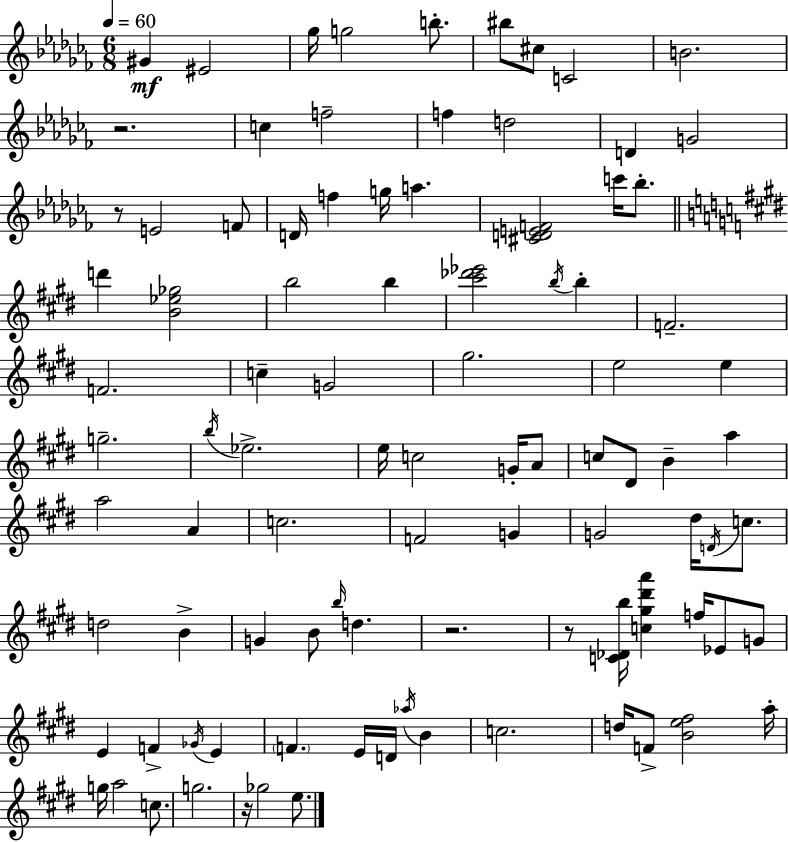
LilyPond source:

{
  \clef treble
  \numericTimeSignature
  \time 6/8
  \key aes \minor
  \tempo 4 = 60
  gis'4\mf eis'2 | ges''16 g''2 b''8.-. | bis''8 cis''8 c'2 | b'2. | \break r2. | c''4 f''2-- | f''4 d''2 | d'4 g'2 | \break r8 e'2 f'8 | d'16 f''4 g''16 a''4. | <cis' d' e' f'>2 c'''16 bes''8.-. | \bar "||" \break \key e \major d'''4 <b' ees'' ges''>2 | b''2 b''4 | <cis''' des''' ees'''>2 \acciaccatura { b''16 } b''4-. | f'2.-- | \break f'2. | c''4-- g'2 | gis''2. | e''2 e''4 | \break g''2.-- | \acciaccatura { b''16 } ees''2.-> | e''16 c''2 g'16-. a'8 | c''8 dis'8 b'4-- a''4 | \break a''2 a'4 | c''2. | f'2 g'4 | g'2 dis''16 \acciaccatura { d'16 } c''8. | \break d''2 b'4-> | g'4 b'8 \grace { b''16 } d''4. | r2. | r8 <c' des' b''>16 <c'' gis'' dis''' a'''>4 f''16 ees'8 g'8 | \break e'4 f'4-> \acciaccatura { ges'16 } e'4 | \parenthesize f'4. e'16 d'16 \acciaccatura { aes''16 } b'4 | c''2. | d''16 f'8-> <b' e'' fis''>2 a''16-. | \break g''16 a''2 c''8. | g''2. | r16 ges''2 e''8. | \bar "|."
}